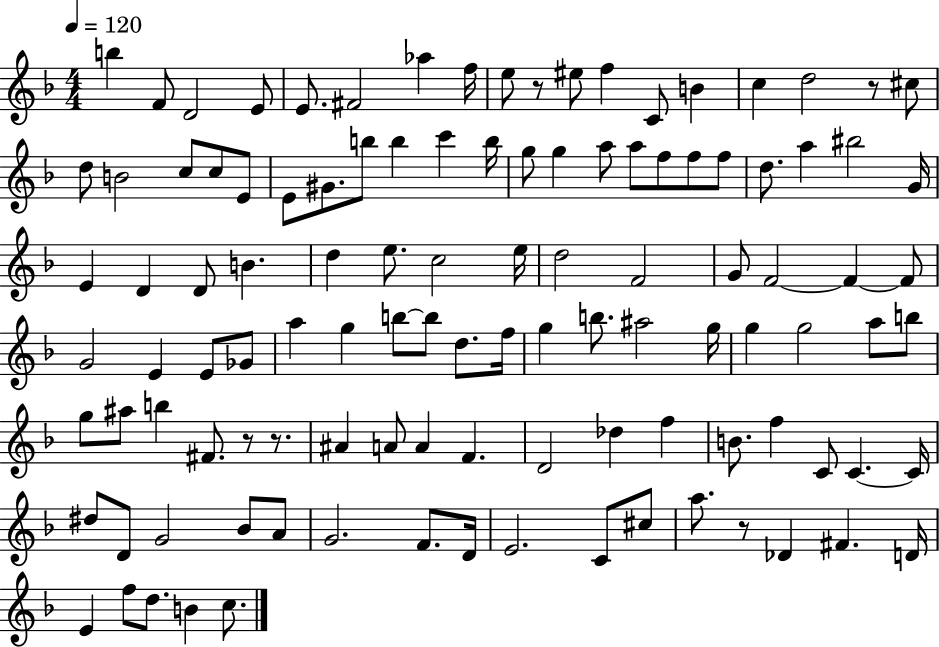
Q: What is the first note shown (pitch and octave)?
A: B5